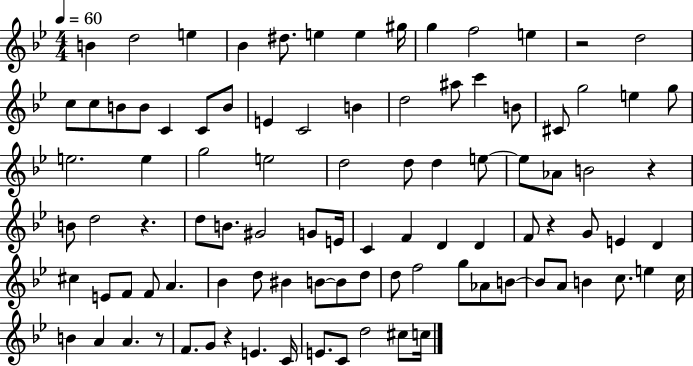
B4/q D5/h E5/q Bb4/q D#5/e. E5/q E5/q G#5/s G5/q F5/h E5/q R/h D5/h C5/e C5/e B4/e B4/e C4/q C4/e B4/e E4/q C4/h B4/q D5/h A#5/e C6/q B4/e C#4/e G5/h E5/q G5/e E5/h. E5/q G5/h E5/h D5/h D5/e D5/q E5/e E5/e Ab4/e B4/h R/q B4/e D5/h R/q. D5/e B4/e. G#4/h G4/e E4/s C4/q F4/q D4/q D4/q F4/e R/q G4/e E4/q D4/q C#5/q E4/e F4/e F4/e A4/q. Bb4/q D5/e B#4/q B4/e B4/e D5/e D5/e F5/h G5/e Ab4/e B4/e B4/e A4/e B4/q C5/e. E5/q C5/s B4/q A4/q A4/q. R/e F4/e. G4/e R/q E4/q. C4/s E4/e. C4/e D5/h C#5/e C5/s